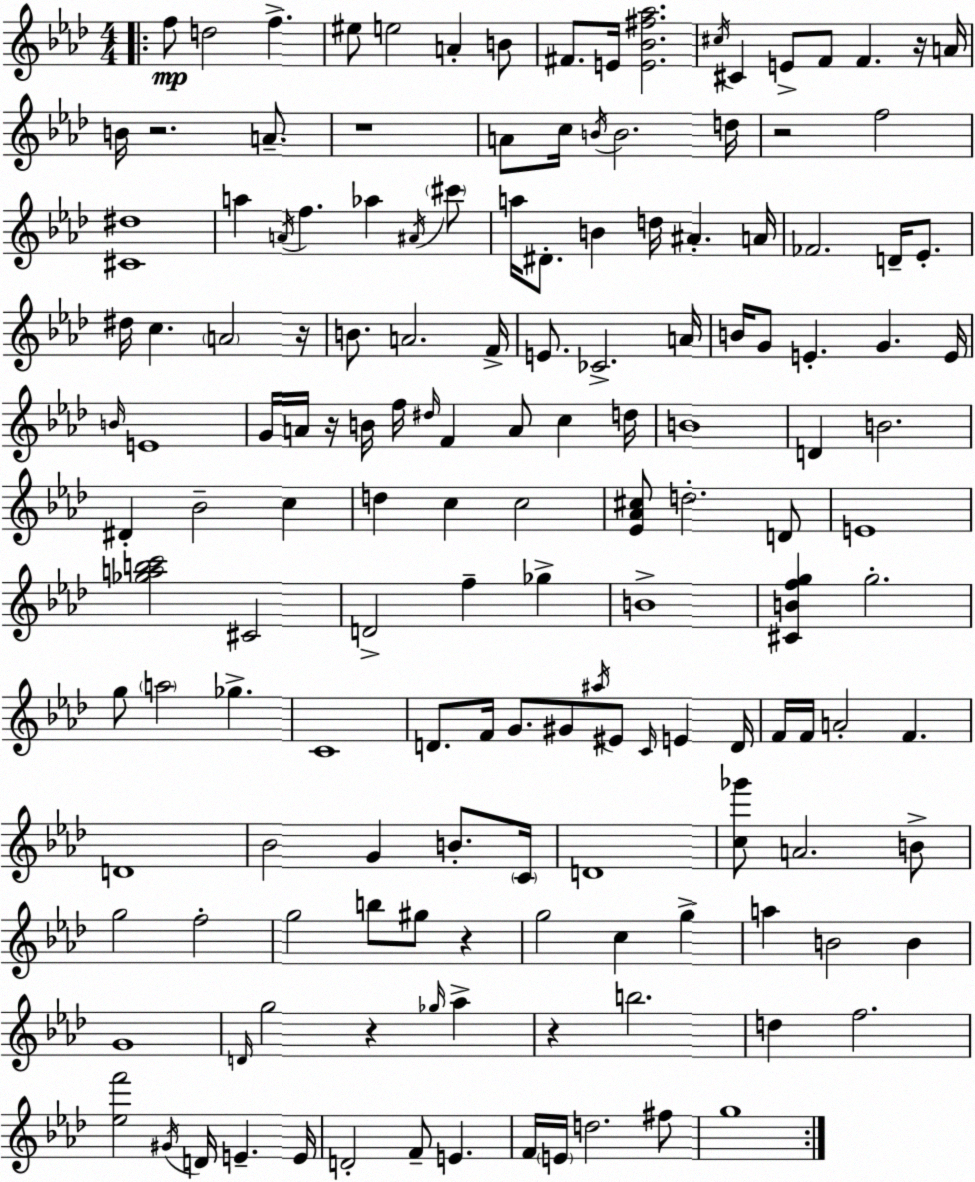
X:1
T:
M:4/4
L:1/8
K:Fm
|: !mp!f =d4 !accent!f3 | ^e =e4 .=A2 =B | ^F3/2 =E/2 [=EB^fa]6 | {/^c/2} ^C2 !accent!=E F F3 z/2 =A/2 |
=B/2 z6 !tenuto!=A3/2 | z8 | =A c/2 {/=B/2} =B6 =d/2 | z4 f4 |
[^C^d]8 | =a2 {/=A/2} f3 _a2 {/^A/2} ^c' | =a/2 .^D3/2 =B2 =d/2 .^A3 =A/2 | _F6 !tenuto!=D/2 .E3/2 |
^d/2 c3 =A4 z/2 | =B3/2 =A6 !accent!F/2 | =E3/2 !accent!_C6 =A/2 | =B/2 G .=E3 G3 =E/2 |
{=B/2} =E8 | G/2 =A/2 z/2 =B/2 f/2 {^d/2} F2 =A c2 =d/2 | =B8 | =D2 =B6 |
.^D2 !tenuto!B4 c2 | =d2 c2 c4 | [EA^c] .=d6 =D | =E8 |
[_g=a=bc']4 ^C4 | !accent!=D4 !tenuto!f2 !accent!_g2 | !accent!=B8 | [^C=Bfg]2 .g6 |
g =a4 !accent!_g3 | C8 | =D3/2 F/2 G3/2 ^G {/^a/2} ^E {C/2} =E2 =D/2 | F/2 F/2 .=A4 F3 |
=D8 | B4 G2 .=B3/2 C/2 | =D8 | [c_g'] =A6 !accent!=B |
g4 .f4 | g4 =b ^g z2 | g4 c2 !accent!g2 | =a2 =B4 =B2 |
G8 | {=D/2} g4 z2 {_g/2} !accent!a2 | z2 =b6 | =d2 f6 |
[ef']4 {/^G/2} =D/2 !tenuto!=E3 =E/2 | .=D4 !tenuto!F =E3 | F/2 =E/2 =d6 ^f | g8 :|